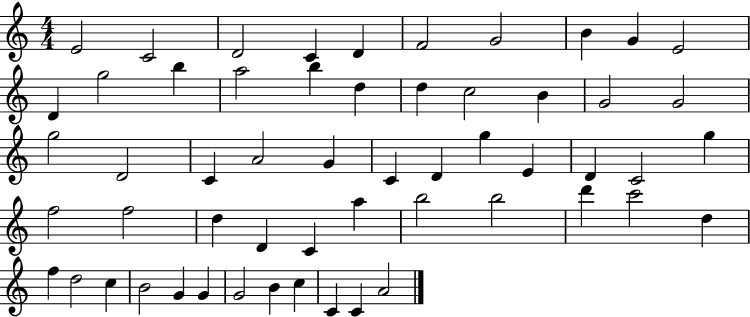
{
  \clef treble
  \numericTimeSignature
  \time 4/4
  \key c \major
  e'2 c'2 | d'2 c'4 d'4 | f'2 g'2 | b'4 g'4 e'2 | \break d'4 g''2 b''4 | a''2 b''4 d''4 | d''4 c''2 b'4 | g'2 g'2 | \break g''2 d'2 | c'4 a'2 g'4 | c'4 d'4 g''4 e'4 | d'4 c'2 g''4 | \break f''2 f''2 | d''4 d'4 c'4 a''4 | b''2 b''2 | d'''4 c'''2 d''4 | \break f''4 d''2 c''4 | b'2 g'4 g'4 | g'2 b'4 c''4 | c'4 c'4 a'2 | \break \bar "|."
}